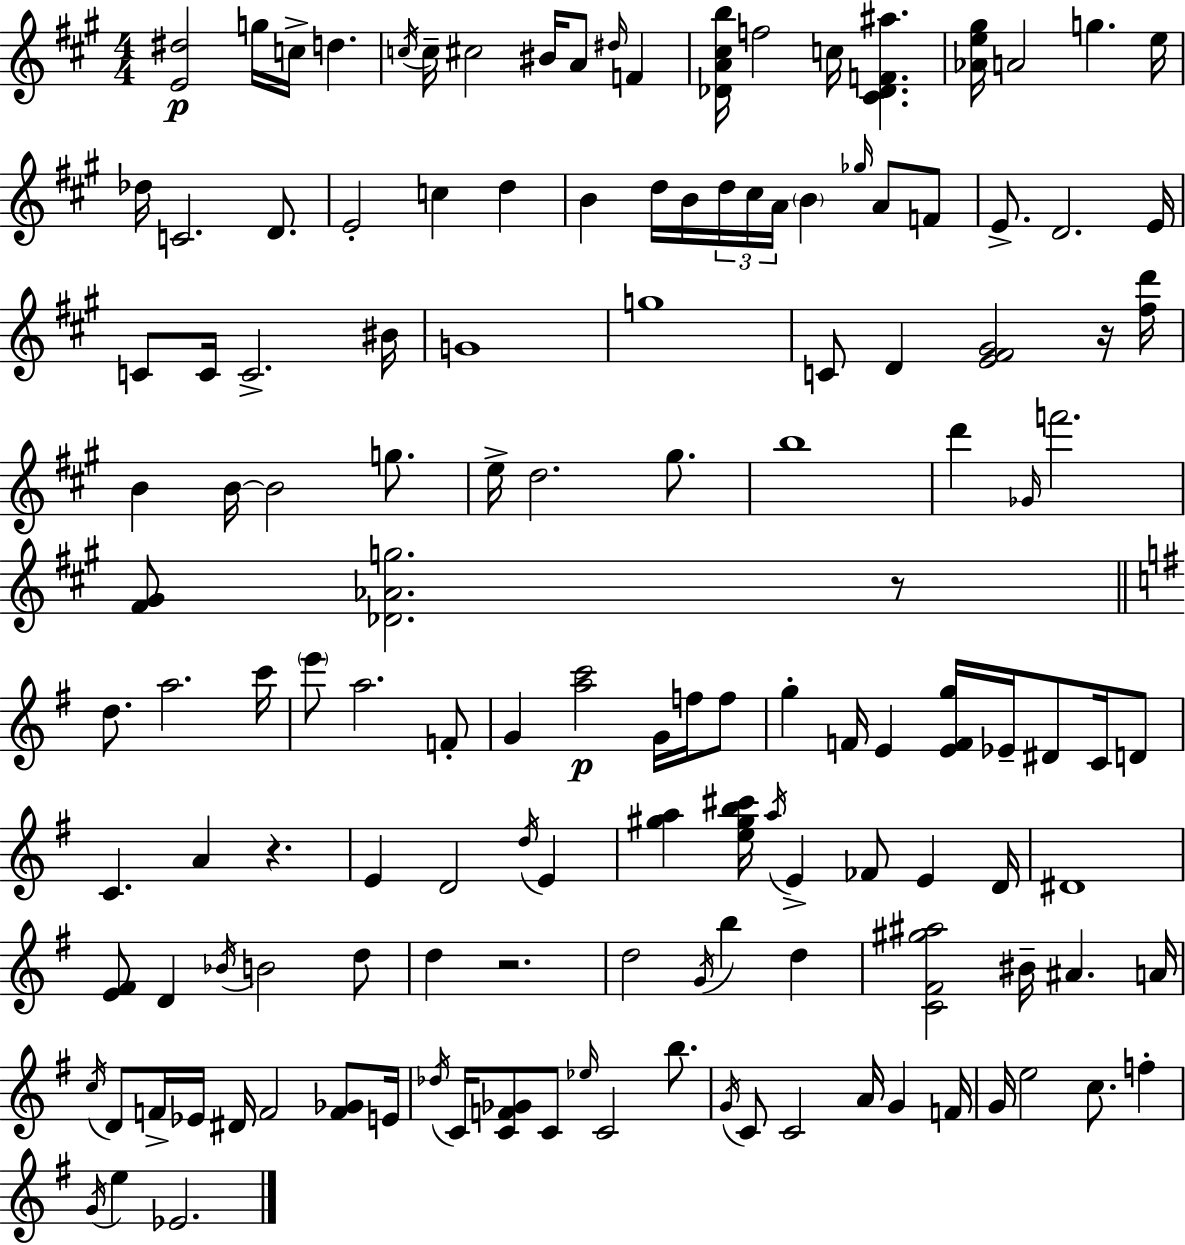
[E4,D#5]/h G5/s C5/s D5/q. {C5/s} C5/s C#5/h B#4/s A4/e {D#5/s} F4/q [Db4,A4,C#5,B5]/s F5/h C5/s [C#4,Db4,F4,A#5]/q. [Ab4,E5,G#5]/s A4/h G5/q. E5/s Db5/s C4/h. D4/e. E4/h C5/q D5/q B4/q D5/s B4/s 3(D5/s C#5/s A4/s) B4/q {Gb5/s} A4/e F4/e E4/e. D4/h. E4/s C4/e C4/s C4/h. B#4/s G4/w G5/w C4/e D4/q [E4,F#4,G#4]/h R/s [F#5,D6]/s B4/q B4/s B4/h G5/e. E5/s D5/h. G#5/e. B5/w D6/q {Gb4/s} F6/h. [F#4,G#4]/e [Db4,Ab4,G5]/h. R/e D5/e. A5/h. C6/s E6/e A5/h. F4/e G4/q [A5,C6]/h G4/s F5/s F5/e G5/q F4/s E4/q [E4,F4,G5]/s Eb4/s D#4/e C4/s D4/e C4/q. A4/q R/q. E4/q D4/h {D5/s} E4/q [G#5,A5]/q [E5,G#5,B5,C#6]/s {A5/s} E4/q Fb4/e E4/q D4/s D#4/w [E4,F#4]/e D4/q {Bb4/s} B4/h D5/e D5/q R/h. D5/h {G4/s} B5/q D5/q [C4,F#4,G#5,A#5]/h B#4/s A#4/q. A4/s {C5/s} D4/e F4/s Eb4/s D#4/s F4/h [F4,Gb4]/e E4/s {Db5/s} C4/s [C4,F4,Gb4]/e C4/e {Eb5/s} C4/h B5/e. {G4/s} C4/e C4/h A4/s G4/q F4/s G4/s E5/h C5/e. F5/q {G4/s} E5/q Eb4/h.